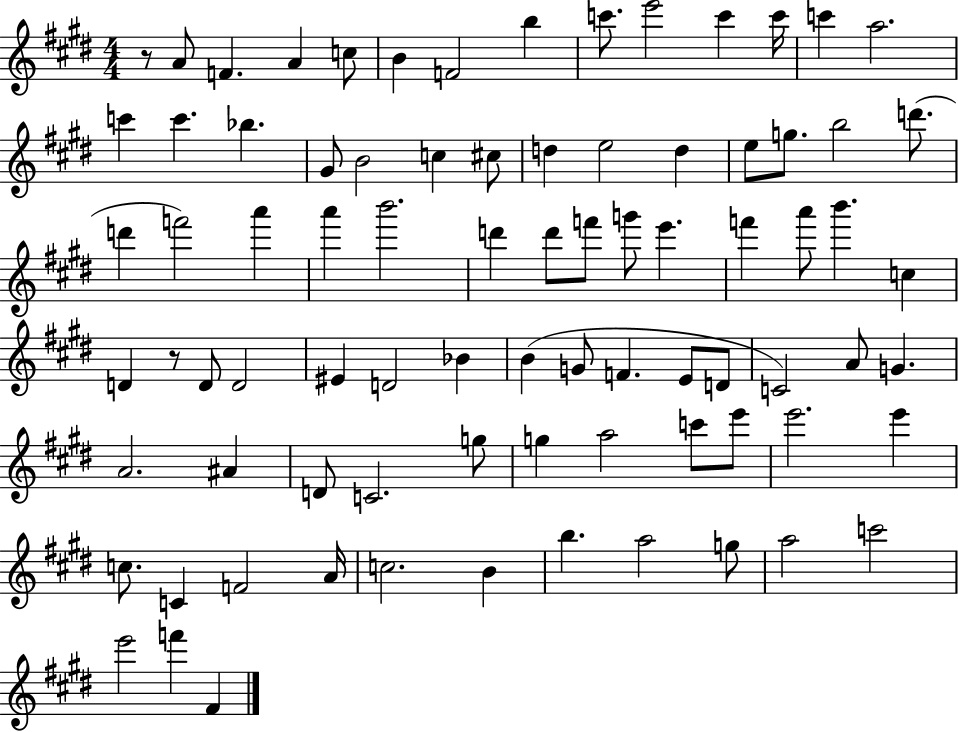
{
  \clef treble
  \numericTimeSignature
  \time 4/4
  \key e \major
  r8 a'8 f'4. a'4 c''8 | b'4 f'2 b''4 | c'''8. e'''2 c'''4 c'''16 | c'''4 a''2. | \break c'''4 c'''4. bes''4. | gis'8 b'2 c''4 cis''8 | d''4 e''2 d''4 | e''8 g''8. b''2 d'''8.( | \break d'''4 f'''2) a'''4 | a'''4 b'''2. | d'''4 d'''8 f'''8 g'''8 e'''4. | f'''4 a'''8 b'''4. c''4 | \break d'4 r8 d'8 d'2 | eis'4 d'2 bes'4 | b'4( g'8 f'4. e'8 d'8 | c'2) a'8 g'4. | \break a'2. ais'4 | d'8 c'2. g''8 | g''4 a''2 c'''8 e'''8 | e'''2. e'''4 | \break c''8. c'4 f'2 a'16 | c''2. b'4 | b''4. a''2 g''8 | a''2 c'''2 | \break e'''2 f'''4 fis'4 | \bar "|."
}